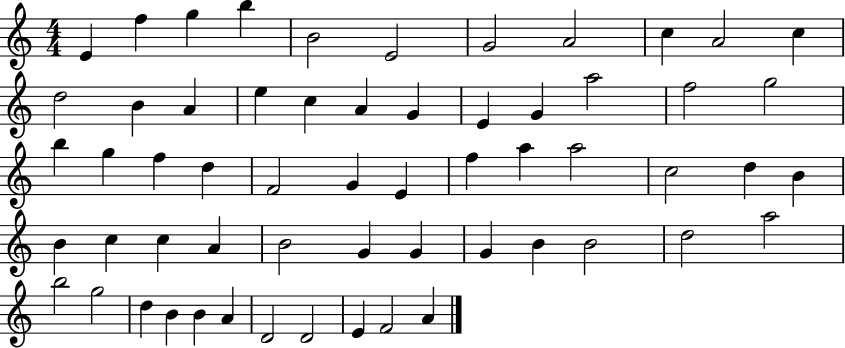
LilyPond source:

{
  \clef treble
  \numericTimeSignature
  \time 4/4
  \key c \major
  e'4 f''4 g''4 b''4 | b'2 e'2 | g'2 a'2 | c''4 a'2 c''4 | \break d''2 b'4 a'4 | e''4 c''4 a'4 g'4 | e'4 g'4 a''2 | f''2 g''2 | \break b''4 g''4 f''4 d''4 | f'2 g'4 e'4 | f''4 a''4 a''2 | c''2 d''4 b'4 | \break b'4 c''4 c''4 a'4 | b'2 g'4 g'4 | g'4 b'4 b'2 | d''2 a''2 | \break b''2 g''2 | d''4 b'4 b'4 a'4 | d'2 d'2 | e'4 f'2 a'4 | \break \bar "|."
}